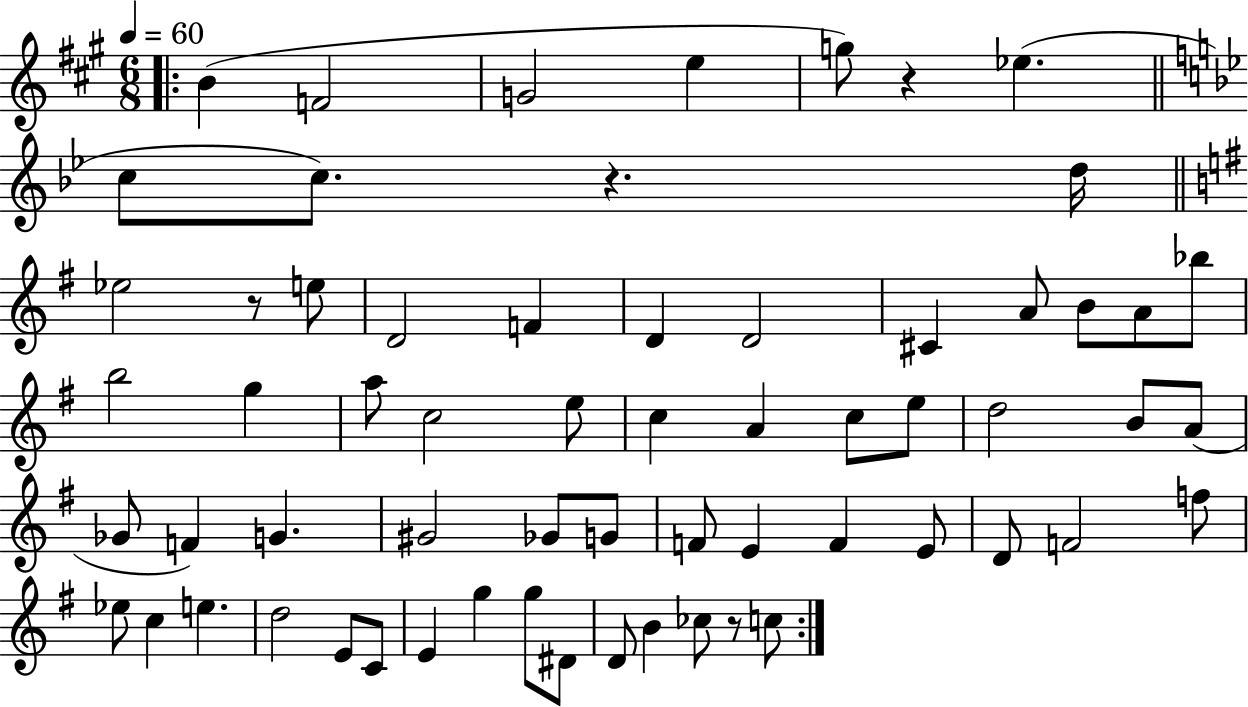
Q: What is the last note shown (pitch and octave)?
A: C5